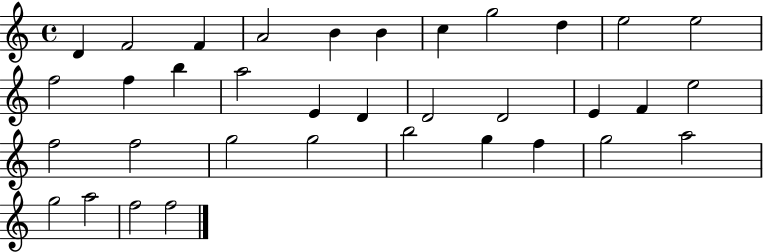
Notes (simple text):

D4/q F4/h F4/q A4/h B4/q B4/q C5/q G5/h D5/q E5/h E5/h F5/h F5/q B5/q A5/h E4/q D4/q D4/h D4/h E4/q F4/q E5/h F5/h F5/h G5/h G5/h B5/h G5/q F5/q G5/h A5/h G5/h A5/h F5/h F5/h